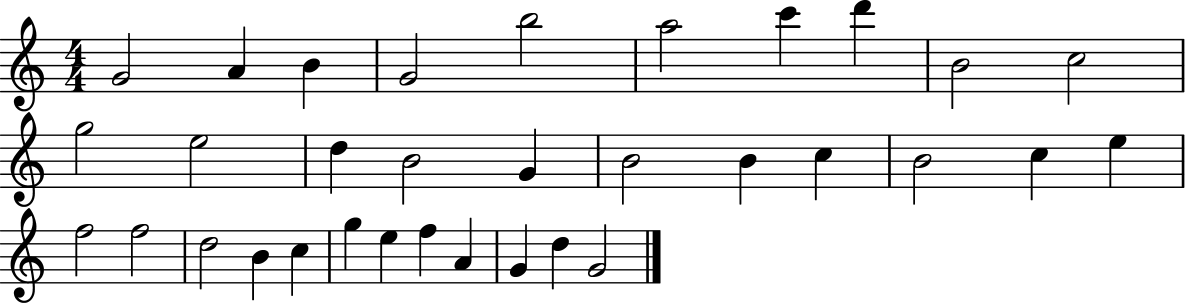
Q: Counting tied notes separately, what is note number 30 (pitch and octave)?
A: A4